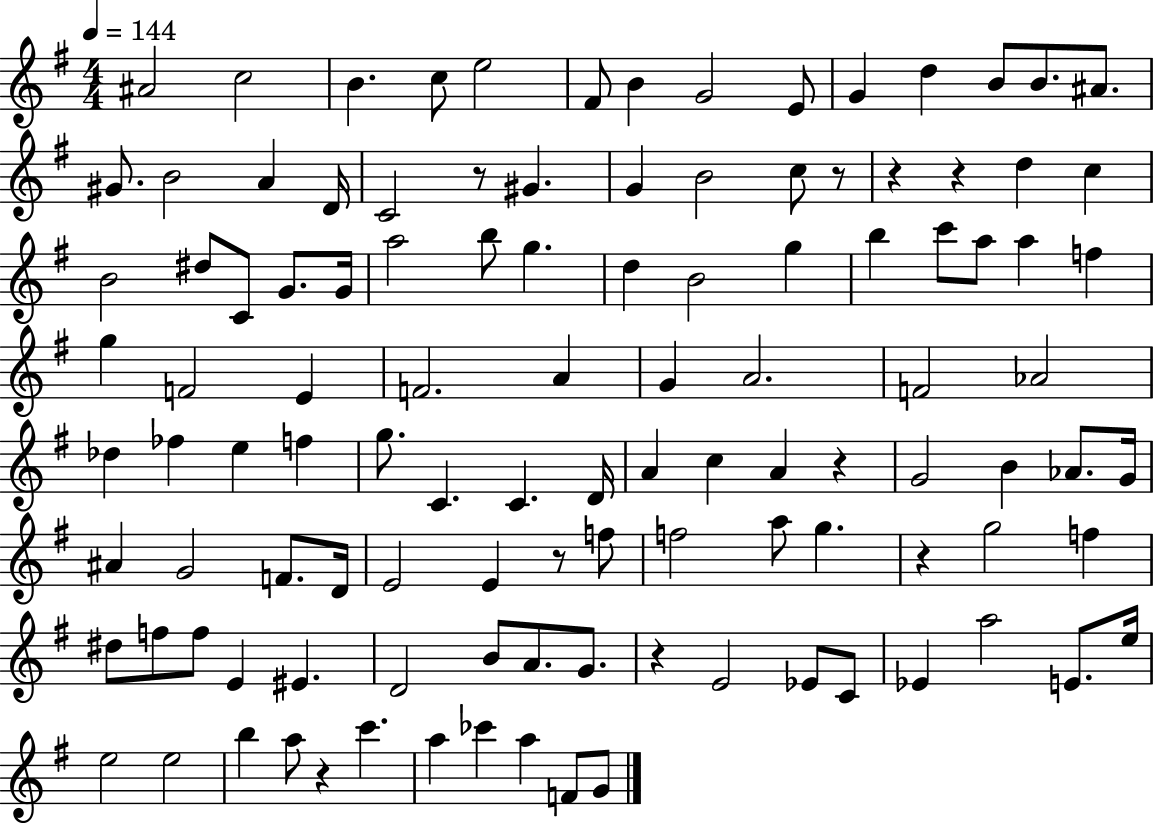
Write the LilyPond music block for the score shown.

{
  \clef treble
  \numericTimeSignature
  \time 4/4
  \key g \major
  \tempo 4 = 144
  ais'2 c''2 | b'4. c''8 e''2 | fis'8 b'4 g'2 e'8 | g'4 d''4 b'8 b'8. ais'8. | \break gis'8. b'2 a'4 d'16 | c'2 r8 gis'4. | g'4 b'2 c''8 r8 | r4 r4 d''4 c''4 | \break b'2 dis''8 c'8 g'8. g'16 | a''2 b''8 g''4. | d''4 b'2 g''4 | b''4 c'''8 a''8 a''4 f''4 | \break g''4 f'2 e'4 | f'2. a'4 | g'4 a'2. | f'2 aes'2 | \break des''4 fes''4 e''4 f''4 | g''8. c'4. c'4. d'16 | a'4 c''4 a'4 r4 | g'2 b'4 aes'8. g'16 | \break ais'4 g'2 f'8. d'16 | e'2 e'4 r8 f''8 | f''2 a''8 g''4. | r4 g''2 f''4 | \break dis''8 f''8 f''8 e'4 eis'4. | d'2 b'8 a'8. g'8. | r4 e'2 ees'8 c'8 | ees'4 a''2 e'8. e''16 | \break e''2 e''2 | b''4 a''8 r4 c'''4. | a''4 ces'''4 a''4 f'8 g'8 | \bar "|."
}